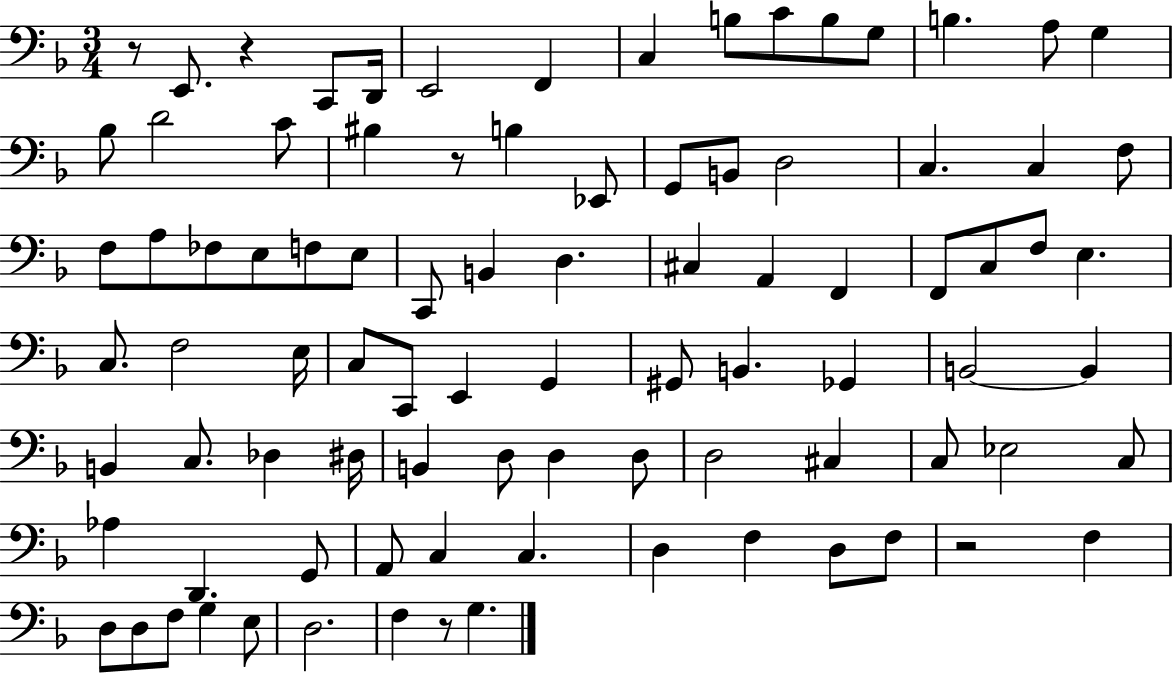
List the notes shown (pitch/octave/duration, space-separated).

R/e E2/e. R/q C2/e D2/s E2/h F2/q C3/q B3/e C4/e B3/e G3/e B3/q. A3/e G3/q Bb3/e D4/h C4/e B#3/q R/e B3/q Eb2/e G2/e B2/e D3/h C3/q. C3/q F3/e F3/e A3/e Fb3/e E3/e F3/e E3/e C2/e B2/q D3/q. C#3/q A2/q F2/q F2/e C3/e F3/e E3/q. C3/e. F3/h E3/s C3/e C2/e E2/q G2/q G#2/e B2/q. Gb2/q B2/h B2/q B2/q C3/e. Db3/q D#3/s B2/q D3/e D3/q D3/e D3/h C#3/q C3/e Eb3/h C3/e Ab3/q D2/q. G2/e A2/e C3/q C3/q. D3/q F3/q D3/e F3/e R/h F3/q D3/e D3/e F3/e G3/q E3/e D3/h. F3/q R/e G3/q.